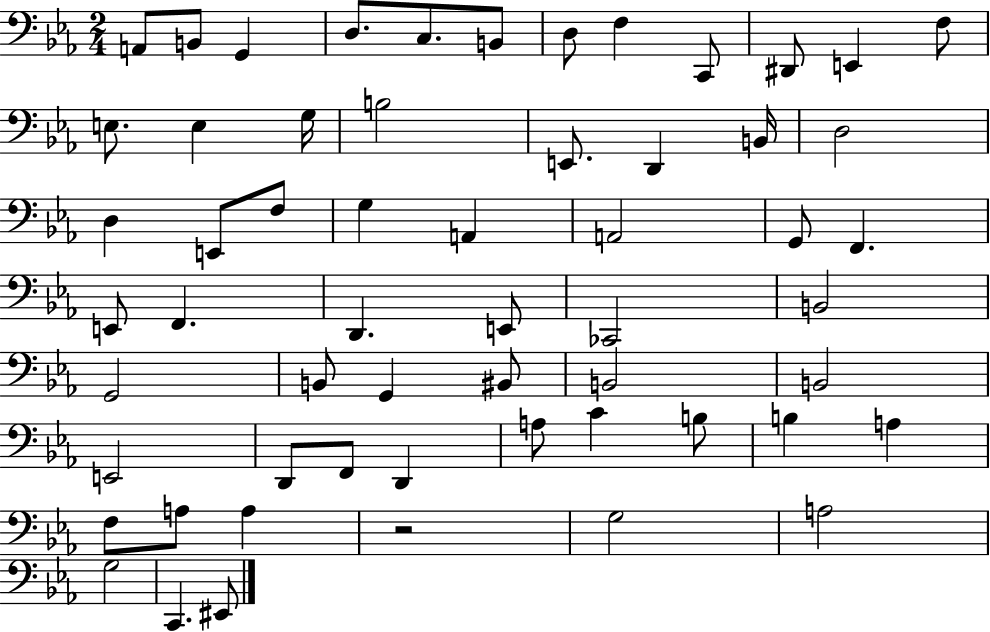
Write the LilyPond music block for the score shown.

{
  \clef bass
  \numericTimeSignature
  \time 2/4
  \key ees \major
  a,8 b,8 g,4 | d8. c8. b,8 | d8 f4 c,8 | dis,8 e,4 f8 | \break e8. e4 g16 | b2 | e,8. d,4 b,16 | d2 | \break d4 e,8 f8 | g4 a,4 | a,2 | g,8 f,4. | \break e,8 f,4. | d,4. e,8 | ces,2 | b,2 | \break g,2 | b,8 g,4 bis,8 | b,2 | b,2 | \break e,2 | d,8 f,8 d,4 | a8 c'4 b8 | b4 a4 | \break f8 a8 a4 | r2 | g2 | a2 | \break g2 | c,4. eis,8 | \bar "|."
}